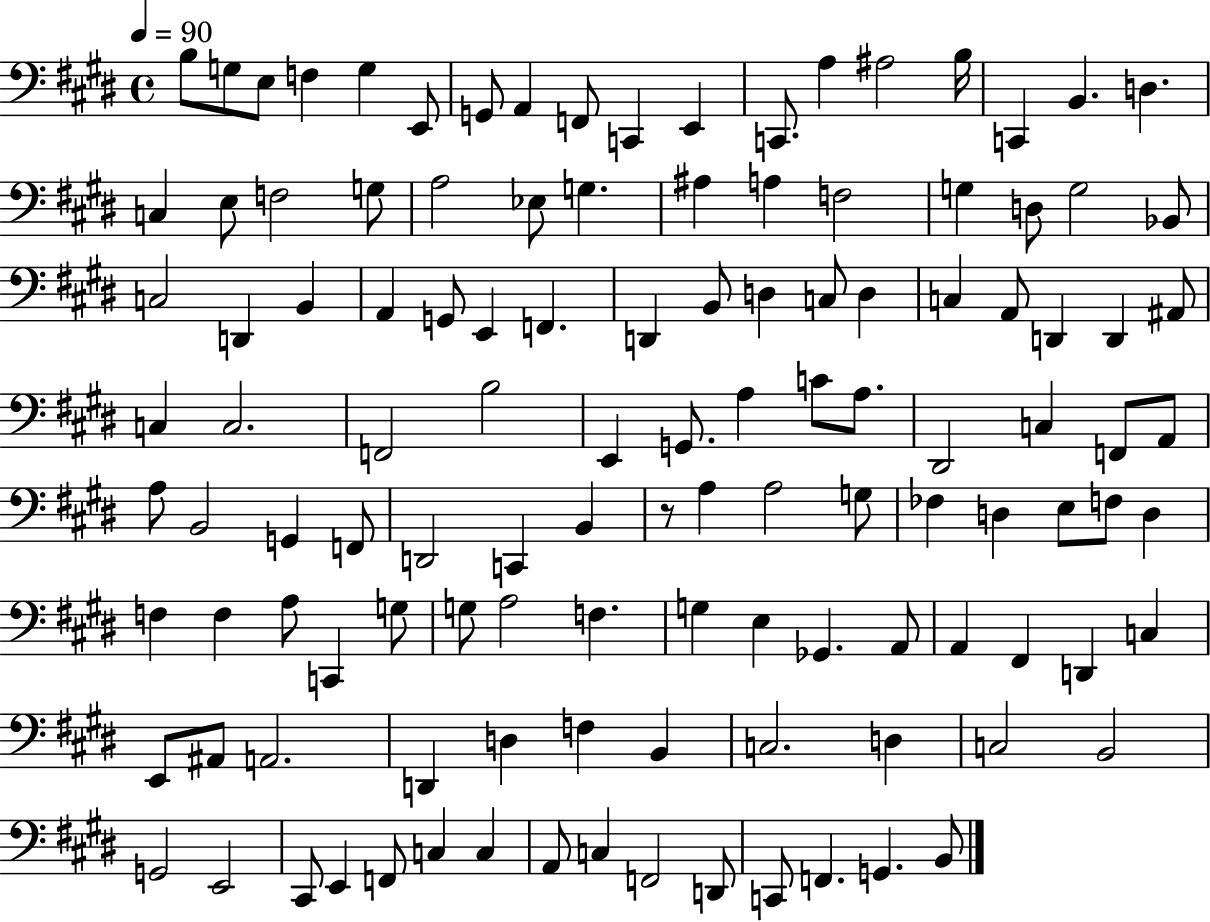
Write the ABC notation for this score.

X:1
T:
M:C
L:1/8
Q:1/4=90
K:E clef=bass
B, =G, E, =F,2 =G,2 E,, | =G,, A,,2 =F,, =C,,2 E,,2 | =C,,3/2 A,2 ^A,4 B,/2 | =C,,2 B,,3 =D,3 |
=C,2 E, =F,4 =G, | A,4 _E, =G,3 | ^A,2 =A,2 =F,4 | =G,2 =D, =G,4 _B,, |
=C,4 =D,,2 B,,2 | A,,2 =G,, E,,2 =F,,3 | =D,,2 B,, =D,2 =C, =D,2 | =C,2 A,, =D,,2 =D,,2 ^A,, |
=C,2 =C,6 | =F,,4 B,4 | E,,2 =G,,3/2 A,2 =C A,3/2 | D,,4 =C,2 =F,, A,, |
A, B,,4 =G,,2 =F,, | =D,,4 =C,,2 B,,2 | z A,2 A,4 =G, | _F,2 =D,2 E, =F, =D,2 |
=F,2 =F,2 A, =C,,2 =G, | =G, A,4 =F,3 | =G,2 E,2 _G,,3 A,, | A,,2 F,,2 =D,,2 =C,2 |
E,, ^A,, =A,,6 | =D,,2 =D,2 =F,2 B,,2 | =C,6 =D,2 | =C,4 B,,4 |
=G,,4 E,,4 | C,, E,,2 =F,, =C,2 =C,2 | A,, =C,2 =F,,4 =D,, | =C,, =F,,3 =G,,3 B,, |]